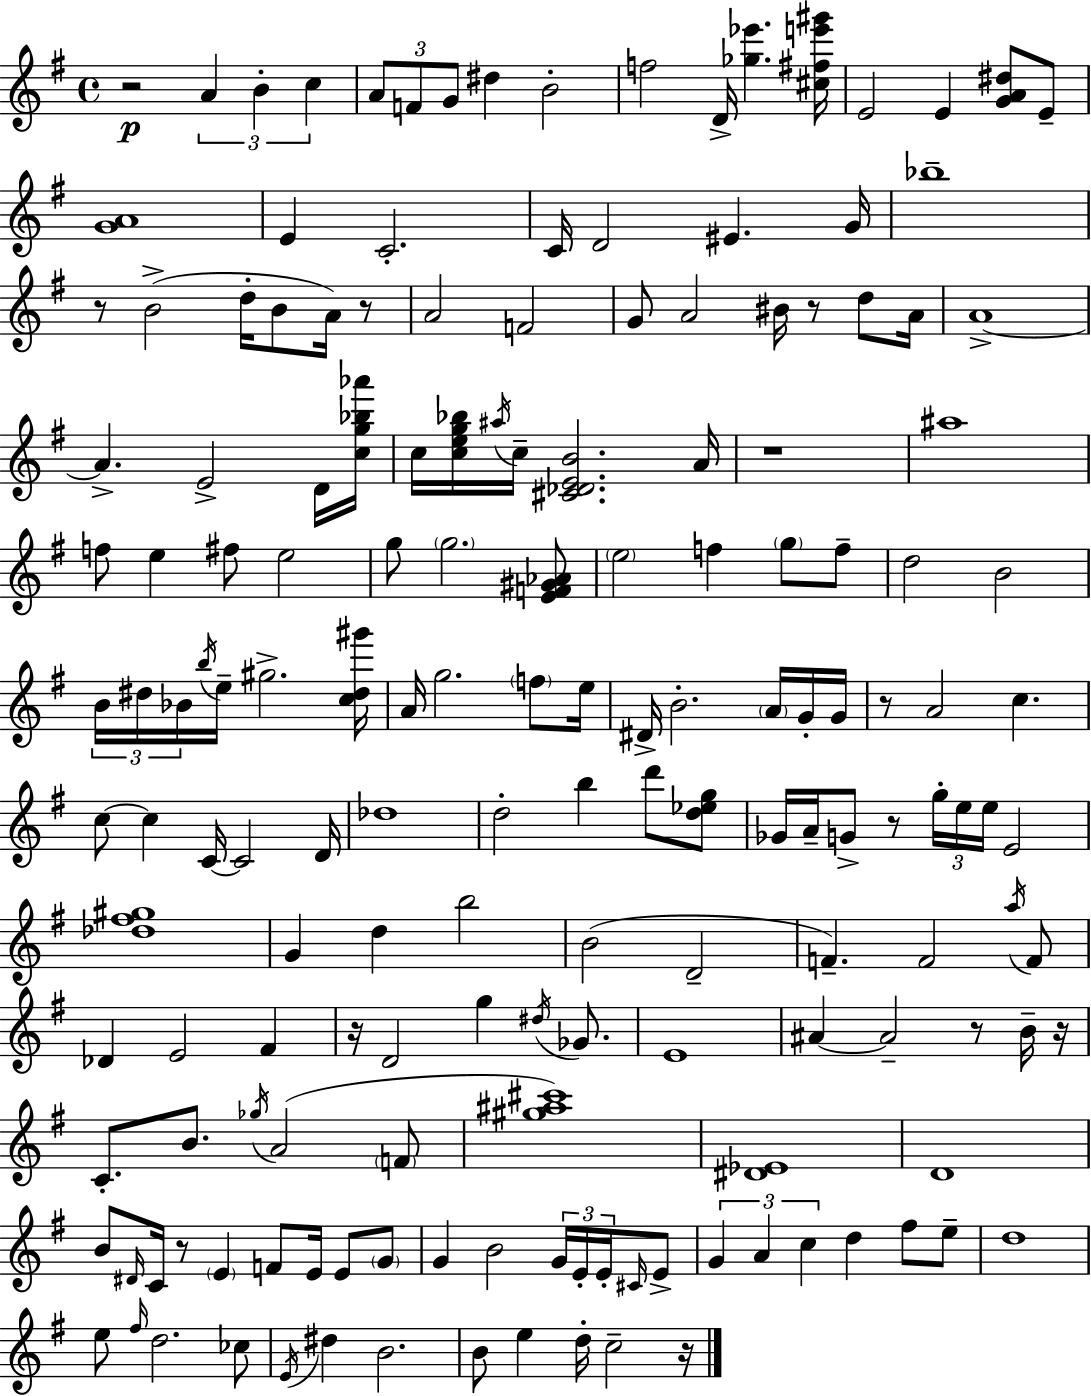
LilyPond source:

{
  \clef treble
  \time 4/4
  \defaultTimeSignature
  \key e \minor
  r2\p \tuplet 3/2 { a'4 b'4-. c''4 } | \tuplet 3/2 { a'8 f'8 g'8 } dis''4 b'2-. | f''2 d'16-> <ges'' ees'''>4. <cis'' fis'' e''' gis'''>16 | e'2 e'4 <g' a' dis''>8 e'8-- | \break <g' a'>1 | e'4 c'2.-. | c'16 d'2 eis'4. g'16 | bes''1-- | \break r8 b'2->( d''16-. b'8 a'16) r8 | a'2 f'2 | g'8 a'2 bis'16 r8 d''8 a'16 | a'1->~ | \break a'4.-> e'2-> d'16 <c'' g'' bes'' aes'''>16 | c''16 <c'' e'' g'' bes''>16 \acciaccatura { ais''16 } c''16-- <cis' des' e' b'>2. a'16 | r1 | ais''1 | \break f''8 e''4 fis''8 e''2 | g''8 \parenthesize g''2. <e' f' gis' aes'>8 | \parenthesize e''2 f''4 \parenthesize g''8 f''8-- | d''2 b'2 | \break \tuplet 3/2 { b'16 dis''16 bes'16 } \acciaccatura { b''16 } e''16-- gis''2.-> <c'' dis'' gis'''>16 | a'16 g''2. \parenthesize f''8 e''16 | dis'16-> b'2.-. \parenthesize a'16 g'16-. g'16 | r8 a'2 c''4. | \break c''8~ c''4 c'16~ c'2 d'16 | des''1 | d''2-. b''4 d'''8 <d'' ees'' g''>8 | ges'16 a'16-- g'8-> r8 \tuplet 3/2 { g''16-. e''16 e''16 } e'2 | \break <des'' fis'' gis''>1 | g'4 d''4 b''2 | b'2( d'2-- | f'4.--) f'2 \acciaccatura { a''16 } f'8 | \break des'4 e'2 fis'4 | r16 d'2 g''4 \acciaccatura { dis''16 } ges'8. | e'1 | ais'4~ ais'2-- r8 b'16-- r16 | \break c'8.-. b'8. \acciaccatura { ges''16 } a'2( \parenthesize f'8 | <gis'' ais'' cis'''>1) | <dis' ees'>1 | d'1 | \break b'8 \grace { dis'16 } c'16 r8 \parenthesize e'4 f'8 e'16 e'8 \parenthesize g'8 | g'4 b'2 \tuplet 3/2 { g'16 e'16-. e'16-. } \grace { cis'16 } e'8-> | \tuplet 3/2 { g'4 a'4 c''4 } d''4 fis''8 e''8-- | d''1 | \break e''8 \grace { fis''16 } d''2. ces''8 | \acciaccatura { e'16 } dis''4 b'2. | b'8 e''4 d''16-. c''2-- r16 | \bar "|."
}